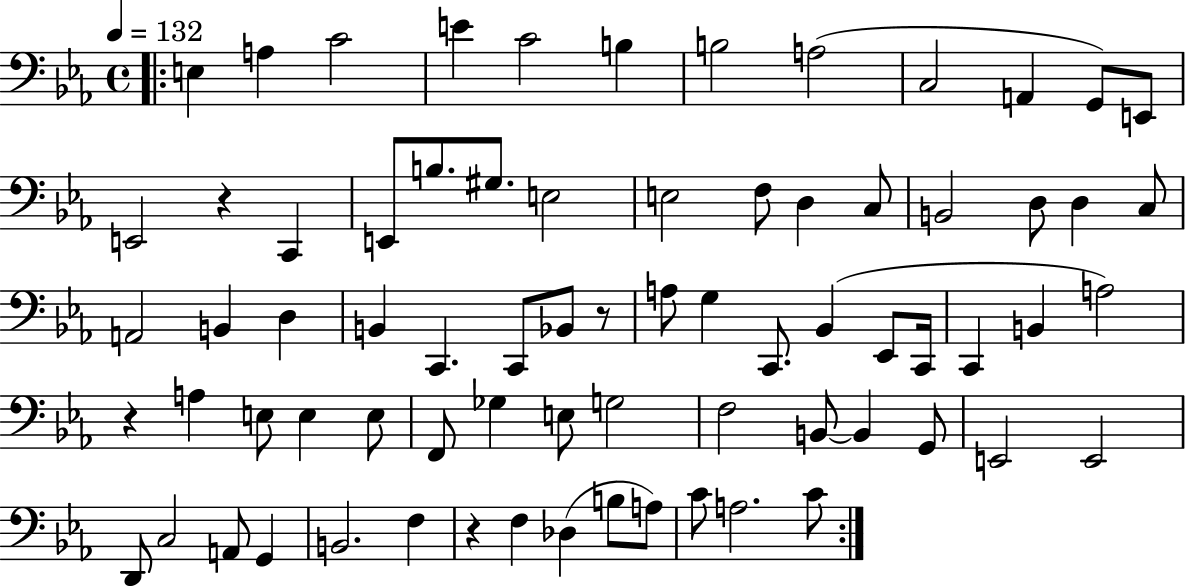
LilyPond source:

{
  \clef bass
  \time 4/4
  \defaultTimeSignature
  \key ees \major
  \tempo 4 = 132
  \repeat volta 2 { \bar ".|:" e4 a4 c'2 | e'4 c'2 b4 | b2 a2( | c2 a,4 g,8) e,8 | \break e,2 r4 c,4 | e,8 b8. gis8. e2 | e2 f8 d4 c8 | b,2 d8 d4 c8 | \break a,2 b,4 d4 | b,4 c,4. c,8 bes,8 r8 | a8 g4 c,8. bes,4( ees,8 c,16 | c,4 b,4 a2) | \break r4 a4 e8 e4 e8 | f,8 ges4 e8 g2 | f2 b,8~ b,4 g,8 | e,2 e,2 | \break d,8 c2 a,8 g,4 | b,2. f4 | r4 f4 des4( b8 a8) | c'8 a2. c'8 | \break }
}